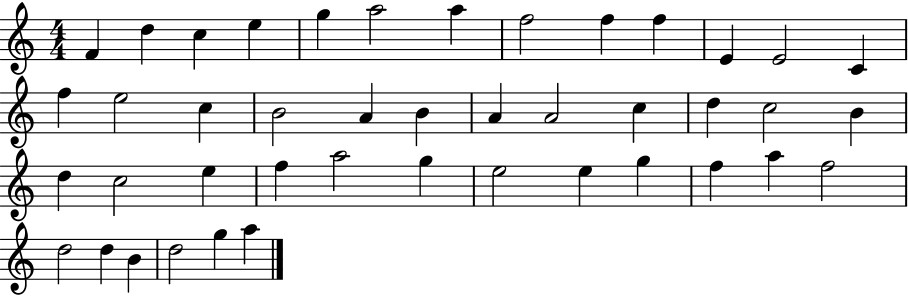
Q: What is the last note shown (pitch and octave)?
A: A5